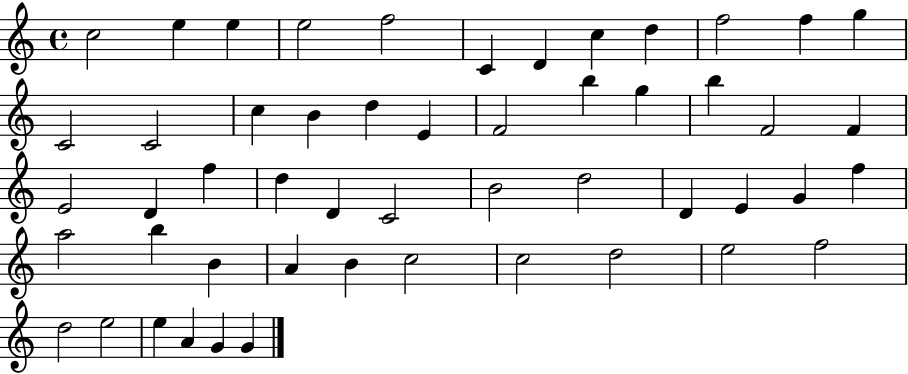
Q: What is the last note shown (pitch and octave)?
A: G4